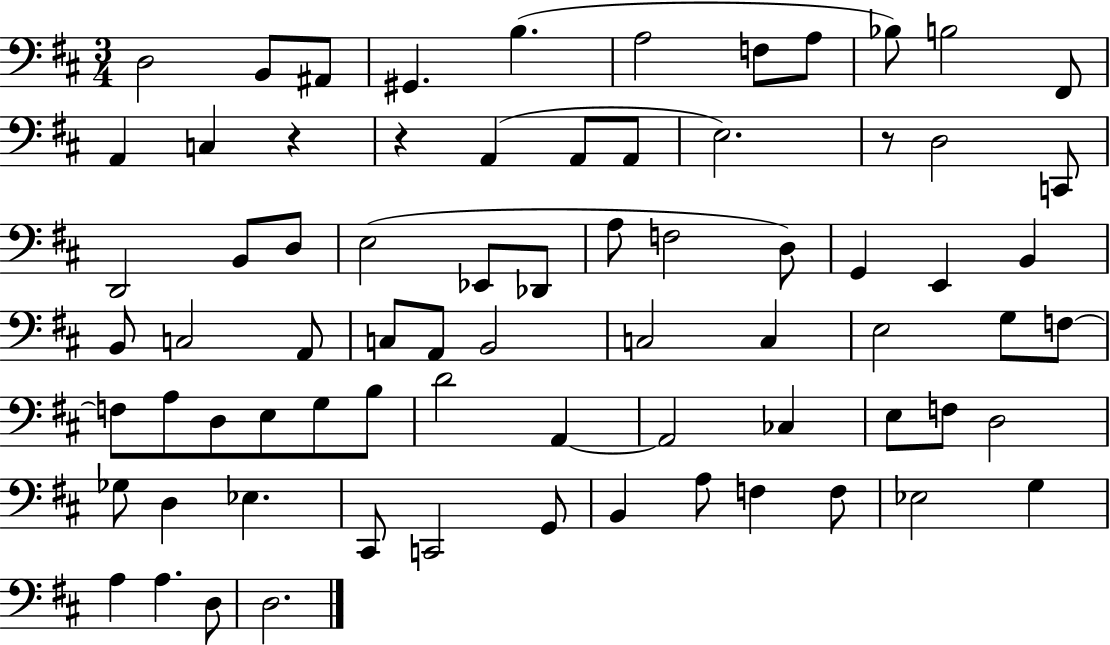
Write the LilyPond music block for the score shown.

{
  \clef bass
  \numericTimeSignature
  \time 3/4
  \key d \major
  d2 b,8 ais,8 | gis,4. b4.( | a2 f8 a8 | bes8) b2 fis,8 | \break a,4 c4 r4 | r4 a,4( a,8 a,8 | e2.) | r8 d2 c,8 | \break d,2 b,8 d8 | e2( ees,8 des,8 | a8 f2 d8) | g,4 e,4 b,4 | \break b,8 c2 a,8 | c8 a,8 b,2 | c2 c4 | e2 g8 f8~ | \break f8 a8 d8 e8 g8 b8 | d'2 a,4~ | a,2 ces4 | e8 f8 d2 | \break ges8 d4 ees4. | cis,8 c,2 g,8 | b,4 a8 f4 f8 | ees2 g4 | \break a4 a4. d8 | d2. | \bar "|."
}